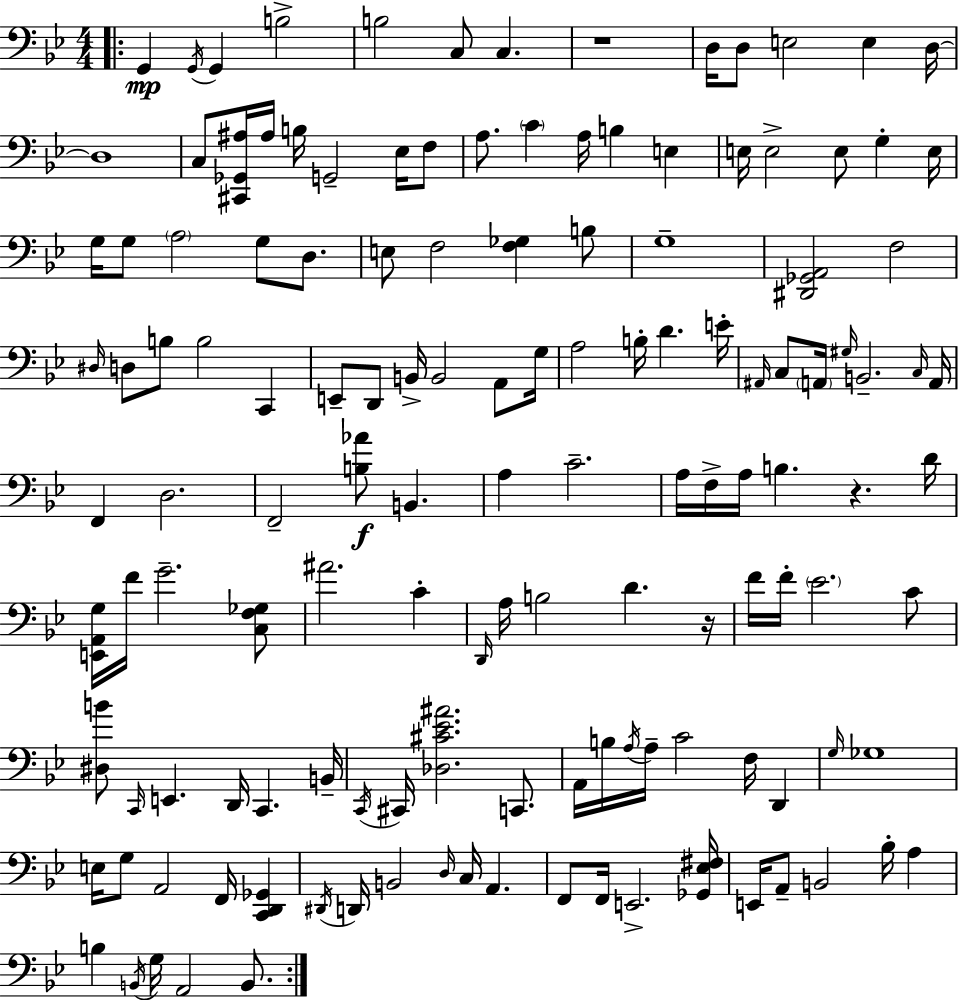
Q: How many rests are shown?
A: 3